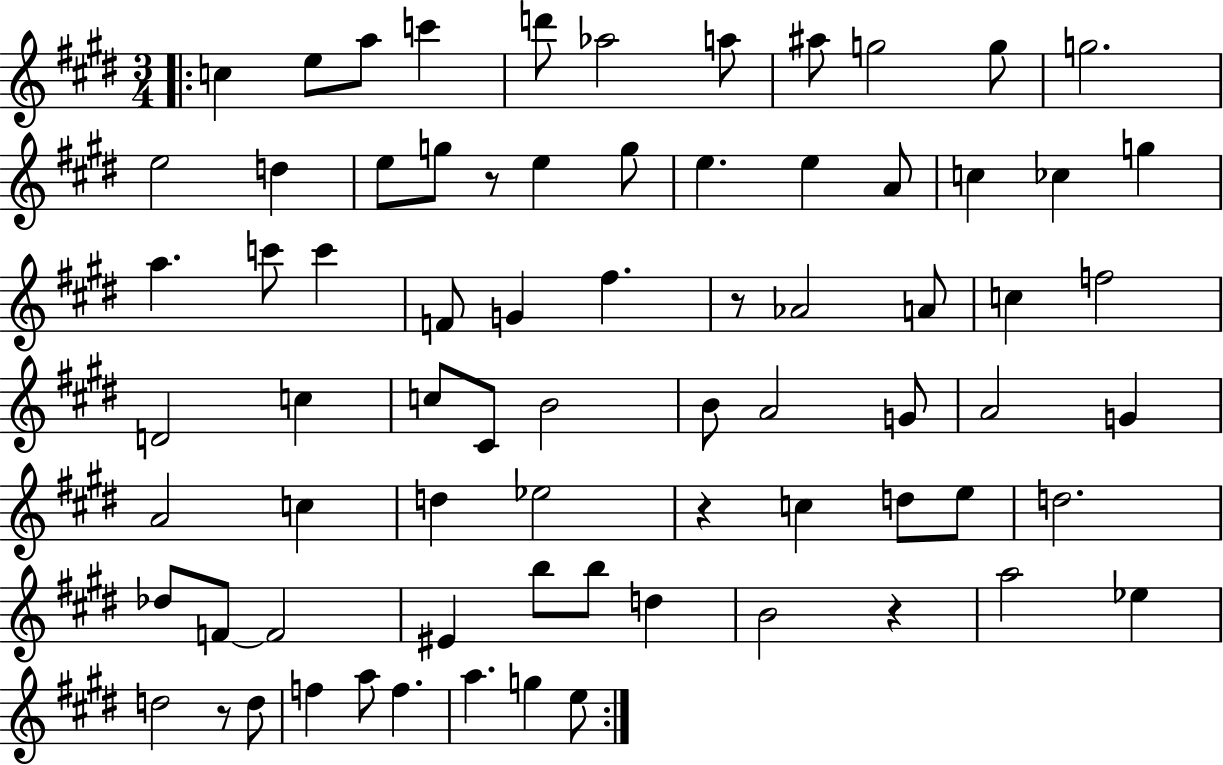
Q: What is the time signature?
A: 3/4